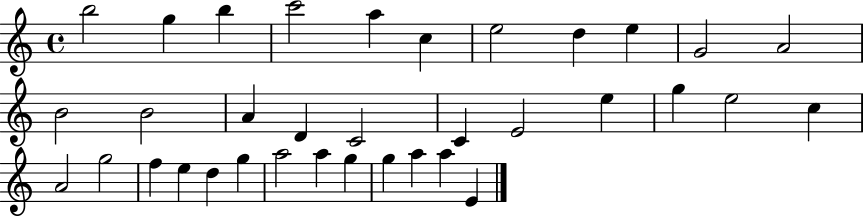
B5/h G5/q B5/q C6/h A5/q C5/q E5/h D5/q E5/q G4/h A4/h B4/h B4/h A4/q D4/q C4/h C4/q E4/h E5/q G5/q E5/h C5/q A4/h G5/h F5/q E5/q D5/q G5/q A5/h A5/q G5/q G5/q A5/q A5/q E4/q